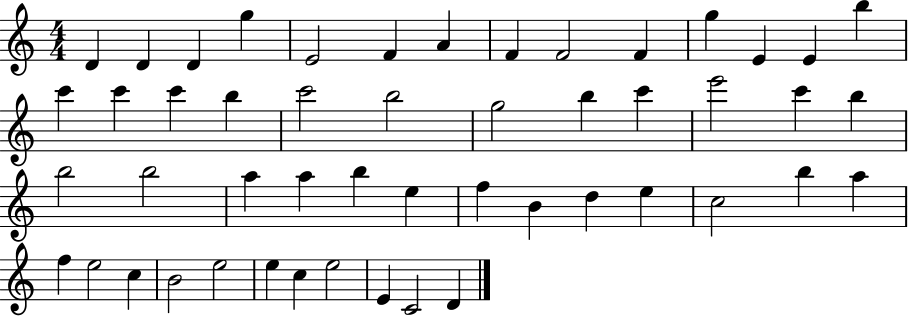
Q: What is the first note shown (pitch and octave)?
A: D4